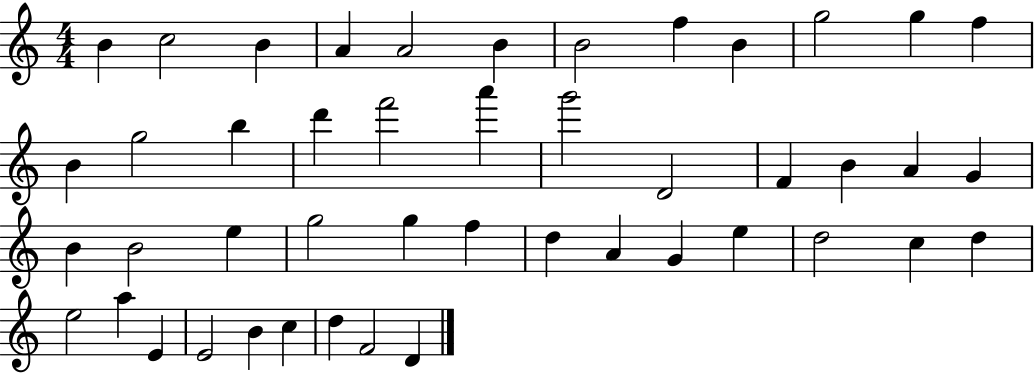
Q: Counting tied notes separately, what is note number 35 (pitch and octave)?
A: D5